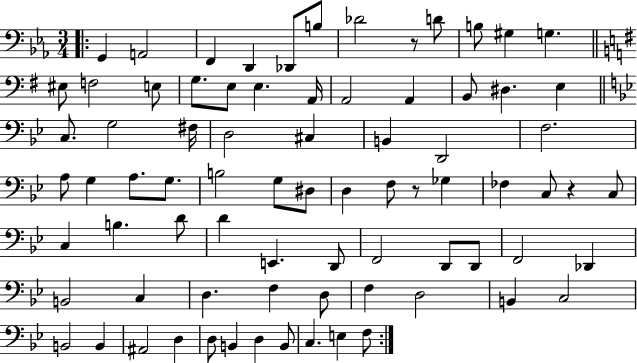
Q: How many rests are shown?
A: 3